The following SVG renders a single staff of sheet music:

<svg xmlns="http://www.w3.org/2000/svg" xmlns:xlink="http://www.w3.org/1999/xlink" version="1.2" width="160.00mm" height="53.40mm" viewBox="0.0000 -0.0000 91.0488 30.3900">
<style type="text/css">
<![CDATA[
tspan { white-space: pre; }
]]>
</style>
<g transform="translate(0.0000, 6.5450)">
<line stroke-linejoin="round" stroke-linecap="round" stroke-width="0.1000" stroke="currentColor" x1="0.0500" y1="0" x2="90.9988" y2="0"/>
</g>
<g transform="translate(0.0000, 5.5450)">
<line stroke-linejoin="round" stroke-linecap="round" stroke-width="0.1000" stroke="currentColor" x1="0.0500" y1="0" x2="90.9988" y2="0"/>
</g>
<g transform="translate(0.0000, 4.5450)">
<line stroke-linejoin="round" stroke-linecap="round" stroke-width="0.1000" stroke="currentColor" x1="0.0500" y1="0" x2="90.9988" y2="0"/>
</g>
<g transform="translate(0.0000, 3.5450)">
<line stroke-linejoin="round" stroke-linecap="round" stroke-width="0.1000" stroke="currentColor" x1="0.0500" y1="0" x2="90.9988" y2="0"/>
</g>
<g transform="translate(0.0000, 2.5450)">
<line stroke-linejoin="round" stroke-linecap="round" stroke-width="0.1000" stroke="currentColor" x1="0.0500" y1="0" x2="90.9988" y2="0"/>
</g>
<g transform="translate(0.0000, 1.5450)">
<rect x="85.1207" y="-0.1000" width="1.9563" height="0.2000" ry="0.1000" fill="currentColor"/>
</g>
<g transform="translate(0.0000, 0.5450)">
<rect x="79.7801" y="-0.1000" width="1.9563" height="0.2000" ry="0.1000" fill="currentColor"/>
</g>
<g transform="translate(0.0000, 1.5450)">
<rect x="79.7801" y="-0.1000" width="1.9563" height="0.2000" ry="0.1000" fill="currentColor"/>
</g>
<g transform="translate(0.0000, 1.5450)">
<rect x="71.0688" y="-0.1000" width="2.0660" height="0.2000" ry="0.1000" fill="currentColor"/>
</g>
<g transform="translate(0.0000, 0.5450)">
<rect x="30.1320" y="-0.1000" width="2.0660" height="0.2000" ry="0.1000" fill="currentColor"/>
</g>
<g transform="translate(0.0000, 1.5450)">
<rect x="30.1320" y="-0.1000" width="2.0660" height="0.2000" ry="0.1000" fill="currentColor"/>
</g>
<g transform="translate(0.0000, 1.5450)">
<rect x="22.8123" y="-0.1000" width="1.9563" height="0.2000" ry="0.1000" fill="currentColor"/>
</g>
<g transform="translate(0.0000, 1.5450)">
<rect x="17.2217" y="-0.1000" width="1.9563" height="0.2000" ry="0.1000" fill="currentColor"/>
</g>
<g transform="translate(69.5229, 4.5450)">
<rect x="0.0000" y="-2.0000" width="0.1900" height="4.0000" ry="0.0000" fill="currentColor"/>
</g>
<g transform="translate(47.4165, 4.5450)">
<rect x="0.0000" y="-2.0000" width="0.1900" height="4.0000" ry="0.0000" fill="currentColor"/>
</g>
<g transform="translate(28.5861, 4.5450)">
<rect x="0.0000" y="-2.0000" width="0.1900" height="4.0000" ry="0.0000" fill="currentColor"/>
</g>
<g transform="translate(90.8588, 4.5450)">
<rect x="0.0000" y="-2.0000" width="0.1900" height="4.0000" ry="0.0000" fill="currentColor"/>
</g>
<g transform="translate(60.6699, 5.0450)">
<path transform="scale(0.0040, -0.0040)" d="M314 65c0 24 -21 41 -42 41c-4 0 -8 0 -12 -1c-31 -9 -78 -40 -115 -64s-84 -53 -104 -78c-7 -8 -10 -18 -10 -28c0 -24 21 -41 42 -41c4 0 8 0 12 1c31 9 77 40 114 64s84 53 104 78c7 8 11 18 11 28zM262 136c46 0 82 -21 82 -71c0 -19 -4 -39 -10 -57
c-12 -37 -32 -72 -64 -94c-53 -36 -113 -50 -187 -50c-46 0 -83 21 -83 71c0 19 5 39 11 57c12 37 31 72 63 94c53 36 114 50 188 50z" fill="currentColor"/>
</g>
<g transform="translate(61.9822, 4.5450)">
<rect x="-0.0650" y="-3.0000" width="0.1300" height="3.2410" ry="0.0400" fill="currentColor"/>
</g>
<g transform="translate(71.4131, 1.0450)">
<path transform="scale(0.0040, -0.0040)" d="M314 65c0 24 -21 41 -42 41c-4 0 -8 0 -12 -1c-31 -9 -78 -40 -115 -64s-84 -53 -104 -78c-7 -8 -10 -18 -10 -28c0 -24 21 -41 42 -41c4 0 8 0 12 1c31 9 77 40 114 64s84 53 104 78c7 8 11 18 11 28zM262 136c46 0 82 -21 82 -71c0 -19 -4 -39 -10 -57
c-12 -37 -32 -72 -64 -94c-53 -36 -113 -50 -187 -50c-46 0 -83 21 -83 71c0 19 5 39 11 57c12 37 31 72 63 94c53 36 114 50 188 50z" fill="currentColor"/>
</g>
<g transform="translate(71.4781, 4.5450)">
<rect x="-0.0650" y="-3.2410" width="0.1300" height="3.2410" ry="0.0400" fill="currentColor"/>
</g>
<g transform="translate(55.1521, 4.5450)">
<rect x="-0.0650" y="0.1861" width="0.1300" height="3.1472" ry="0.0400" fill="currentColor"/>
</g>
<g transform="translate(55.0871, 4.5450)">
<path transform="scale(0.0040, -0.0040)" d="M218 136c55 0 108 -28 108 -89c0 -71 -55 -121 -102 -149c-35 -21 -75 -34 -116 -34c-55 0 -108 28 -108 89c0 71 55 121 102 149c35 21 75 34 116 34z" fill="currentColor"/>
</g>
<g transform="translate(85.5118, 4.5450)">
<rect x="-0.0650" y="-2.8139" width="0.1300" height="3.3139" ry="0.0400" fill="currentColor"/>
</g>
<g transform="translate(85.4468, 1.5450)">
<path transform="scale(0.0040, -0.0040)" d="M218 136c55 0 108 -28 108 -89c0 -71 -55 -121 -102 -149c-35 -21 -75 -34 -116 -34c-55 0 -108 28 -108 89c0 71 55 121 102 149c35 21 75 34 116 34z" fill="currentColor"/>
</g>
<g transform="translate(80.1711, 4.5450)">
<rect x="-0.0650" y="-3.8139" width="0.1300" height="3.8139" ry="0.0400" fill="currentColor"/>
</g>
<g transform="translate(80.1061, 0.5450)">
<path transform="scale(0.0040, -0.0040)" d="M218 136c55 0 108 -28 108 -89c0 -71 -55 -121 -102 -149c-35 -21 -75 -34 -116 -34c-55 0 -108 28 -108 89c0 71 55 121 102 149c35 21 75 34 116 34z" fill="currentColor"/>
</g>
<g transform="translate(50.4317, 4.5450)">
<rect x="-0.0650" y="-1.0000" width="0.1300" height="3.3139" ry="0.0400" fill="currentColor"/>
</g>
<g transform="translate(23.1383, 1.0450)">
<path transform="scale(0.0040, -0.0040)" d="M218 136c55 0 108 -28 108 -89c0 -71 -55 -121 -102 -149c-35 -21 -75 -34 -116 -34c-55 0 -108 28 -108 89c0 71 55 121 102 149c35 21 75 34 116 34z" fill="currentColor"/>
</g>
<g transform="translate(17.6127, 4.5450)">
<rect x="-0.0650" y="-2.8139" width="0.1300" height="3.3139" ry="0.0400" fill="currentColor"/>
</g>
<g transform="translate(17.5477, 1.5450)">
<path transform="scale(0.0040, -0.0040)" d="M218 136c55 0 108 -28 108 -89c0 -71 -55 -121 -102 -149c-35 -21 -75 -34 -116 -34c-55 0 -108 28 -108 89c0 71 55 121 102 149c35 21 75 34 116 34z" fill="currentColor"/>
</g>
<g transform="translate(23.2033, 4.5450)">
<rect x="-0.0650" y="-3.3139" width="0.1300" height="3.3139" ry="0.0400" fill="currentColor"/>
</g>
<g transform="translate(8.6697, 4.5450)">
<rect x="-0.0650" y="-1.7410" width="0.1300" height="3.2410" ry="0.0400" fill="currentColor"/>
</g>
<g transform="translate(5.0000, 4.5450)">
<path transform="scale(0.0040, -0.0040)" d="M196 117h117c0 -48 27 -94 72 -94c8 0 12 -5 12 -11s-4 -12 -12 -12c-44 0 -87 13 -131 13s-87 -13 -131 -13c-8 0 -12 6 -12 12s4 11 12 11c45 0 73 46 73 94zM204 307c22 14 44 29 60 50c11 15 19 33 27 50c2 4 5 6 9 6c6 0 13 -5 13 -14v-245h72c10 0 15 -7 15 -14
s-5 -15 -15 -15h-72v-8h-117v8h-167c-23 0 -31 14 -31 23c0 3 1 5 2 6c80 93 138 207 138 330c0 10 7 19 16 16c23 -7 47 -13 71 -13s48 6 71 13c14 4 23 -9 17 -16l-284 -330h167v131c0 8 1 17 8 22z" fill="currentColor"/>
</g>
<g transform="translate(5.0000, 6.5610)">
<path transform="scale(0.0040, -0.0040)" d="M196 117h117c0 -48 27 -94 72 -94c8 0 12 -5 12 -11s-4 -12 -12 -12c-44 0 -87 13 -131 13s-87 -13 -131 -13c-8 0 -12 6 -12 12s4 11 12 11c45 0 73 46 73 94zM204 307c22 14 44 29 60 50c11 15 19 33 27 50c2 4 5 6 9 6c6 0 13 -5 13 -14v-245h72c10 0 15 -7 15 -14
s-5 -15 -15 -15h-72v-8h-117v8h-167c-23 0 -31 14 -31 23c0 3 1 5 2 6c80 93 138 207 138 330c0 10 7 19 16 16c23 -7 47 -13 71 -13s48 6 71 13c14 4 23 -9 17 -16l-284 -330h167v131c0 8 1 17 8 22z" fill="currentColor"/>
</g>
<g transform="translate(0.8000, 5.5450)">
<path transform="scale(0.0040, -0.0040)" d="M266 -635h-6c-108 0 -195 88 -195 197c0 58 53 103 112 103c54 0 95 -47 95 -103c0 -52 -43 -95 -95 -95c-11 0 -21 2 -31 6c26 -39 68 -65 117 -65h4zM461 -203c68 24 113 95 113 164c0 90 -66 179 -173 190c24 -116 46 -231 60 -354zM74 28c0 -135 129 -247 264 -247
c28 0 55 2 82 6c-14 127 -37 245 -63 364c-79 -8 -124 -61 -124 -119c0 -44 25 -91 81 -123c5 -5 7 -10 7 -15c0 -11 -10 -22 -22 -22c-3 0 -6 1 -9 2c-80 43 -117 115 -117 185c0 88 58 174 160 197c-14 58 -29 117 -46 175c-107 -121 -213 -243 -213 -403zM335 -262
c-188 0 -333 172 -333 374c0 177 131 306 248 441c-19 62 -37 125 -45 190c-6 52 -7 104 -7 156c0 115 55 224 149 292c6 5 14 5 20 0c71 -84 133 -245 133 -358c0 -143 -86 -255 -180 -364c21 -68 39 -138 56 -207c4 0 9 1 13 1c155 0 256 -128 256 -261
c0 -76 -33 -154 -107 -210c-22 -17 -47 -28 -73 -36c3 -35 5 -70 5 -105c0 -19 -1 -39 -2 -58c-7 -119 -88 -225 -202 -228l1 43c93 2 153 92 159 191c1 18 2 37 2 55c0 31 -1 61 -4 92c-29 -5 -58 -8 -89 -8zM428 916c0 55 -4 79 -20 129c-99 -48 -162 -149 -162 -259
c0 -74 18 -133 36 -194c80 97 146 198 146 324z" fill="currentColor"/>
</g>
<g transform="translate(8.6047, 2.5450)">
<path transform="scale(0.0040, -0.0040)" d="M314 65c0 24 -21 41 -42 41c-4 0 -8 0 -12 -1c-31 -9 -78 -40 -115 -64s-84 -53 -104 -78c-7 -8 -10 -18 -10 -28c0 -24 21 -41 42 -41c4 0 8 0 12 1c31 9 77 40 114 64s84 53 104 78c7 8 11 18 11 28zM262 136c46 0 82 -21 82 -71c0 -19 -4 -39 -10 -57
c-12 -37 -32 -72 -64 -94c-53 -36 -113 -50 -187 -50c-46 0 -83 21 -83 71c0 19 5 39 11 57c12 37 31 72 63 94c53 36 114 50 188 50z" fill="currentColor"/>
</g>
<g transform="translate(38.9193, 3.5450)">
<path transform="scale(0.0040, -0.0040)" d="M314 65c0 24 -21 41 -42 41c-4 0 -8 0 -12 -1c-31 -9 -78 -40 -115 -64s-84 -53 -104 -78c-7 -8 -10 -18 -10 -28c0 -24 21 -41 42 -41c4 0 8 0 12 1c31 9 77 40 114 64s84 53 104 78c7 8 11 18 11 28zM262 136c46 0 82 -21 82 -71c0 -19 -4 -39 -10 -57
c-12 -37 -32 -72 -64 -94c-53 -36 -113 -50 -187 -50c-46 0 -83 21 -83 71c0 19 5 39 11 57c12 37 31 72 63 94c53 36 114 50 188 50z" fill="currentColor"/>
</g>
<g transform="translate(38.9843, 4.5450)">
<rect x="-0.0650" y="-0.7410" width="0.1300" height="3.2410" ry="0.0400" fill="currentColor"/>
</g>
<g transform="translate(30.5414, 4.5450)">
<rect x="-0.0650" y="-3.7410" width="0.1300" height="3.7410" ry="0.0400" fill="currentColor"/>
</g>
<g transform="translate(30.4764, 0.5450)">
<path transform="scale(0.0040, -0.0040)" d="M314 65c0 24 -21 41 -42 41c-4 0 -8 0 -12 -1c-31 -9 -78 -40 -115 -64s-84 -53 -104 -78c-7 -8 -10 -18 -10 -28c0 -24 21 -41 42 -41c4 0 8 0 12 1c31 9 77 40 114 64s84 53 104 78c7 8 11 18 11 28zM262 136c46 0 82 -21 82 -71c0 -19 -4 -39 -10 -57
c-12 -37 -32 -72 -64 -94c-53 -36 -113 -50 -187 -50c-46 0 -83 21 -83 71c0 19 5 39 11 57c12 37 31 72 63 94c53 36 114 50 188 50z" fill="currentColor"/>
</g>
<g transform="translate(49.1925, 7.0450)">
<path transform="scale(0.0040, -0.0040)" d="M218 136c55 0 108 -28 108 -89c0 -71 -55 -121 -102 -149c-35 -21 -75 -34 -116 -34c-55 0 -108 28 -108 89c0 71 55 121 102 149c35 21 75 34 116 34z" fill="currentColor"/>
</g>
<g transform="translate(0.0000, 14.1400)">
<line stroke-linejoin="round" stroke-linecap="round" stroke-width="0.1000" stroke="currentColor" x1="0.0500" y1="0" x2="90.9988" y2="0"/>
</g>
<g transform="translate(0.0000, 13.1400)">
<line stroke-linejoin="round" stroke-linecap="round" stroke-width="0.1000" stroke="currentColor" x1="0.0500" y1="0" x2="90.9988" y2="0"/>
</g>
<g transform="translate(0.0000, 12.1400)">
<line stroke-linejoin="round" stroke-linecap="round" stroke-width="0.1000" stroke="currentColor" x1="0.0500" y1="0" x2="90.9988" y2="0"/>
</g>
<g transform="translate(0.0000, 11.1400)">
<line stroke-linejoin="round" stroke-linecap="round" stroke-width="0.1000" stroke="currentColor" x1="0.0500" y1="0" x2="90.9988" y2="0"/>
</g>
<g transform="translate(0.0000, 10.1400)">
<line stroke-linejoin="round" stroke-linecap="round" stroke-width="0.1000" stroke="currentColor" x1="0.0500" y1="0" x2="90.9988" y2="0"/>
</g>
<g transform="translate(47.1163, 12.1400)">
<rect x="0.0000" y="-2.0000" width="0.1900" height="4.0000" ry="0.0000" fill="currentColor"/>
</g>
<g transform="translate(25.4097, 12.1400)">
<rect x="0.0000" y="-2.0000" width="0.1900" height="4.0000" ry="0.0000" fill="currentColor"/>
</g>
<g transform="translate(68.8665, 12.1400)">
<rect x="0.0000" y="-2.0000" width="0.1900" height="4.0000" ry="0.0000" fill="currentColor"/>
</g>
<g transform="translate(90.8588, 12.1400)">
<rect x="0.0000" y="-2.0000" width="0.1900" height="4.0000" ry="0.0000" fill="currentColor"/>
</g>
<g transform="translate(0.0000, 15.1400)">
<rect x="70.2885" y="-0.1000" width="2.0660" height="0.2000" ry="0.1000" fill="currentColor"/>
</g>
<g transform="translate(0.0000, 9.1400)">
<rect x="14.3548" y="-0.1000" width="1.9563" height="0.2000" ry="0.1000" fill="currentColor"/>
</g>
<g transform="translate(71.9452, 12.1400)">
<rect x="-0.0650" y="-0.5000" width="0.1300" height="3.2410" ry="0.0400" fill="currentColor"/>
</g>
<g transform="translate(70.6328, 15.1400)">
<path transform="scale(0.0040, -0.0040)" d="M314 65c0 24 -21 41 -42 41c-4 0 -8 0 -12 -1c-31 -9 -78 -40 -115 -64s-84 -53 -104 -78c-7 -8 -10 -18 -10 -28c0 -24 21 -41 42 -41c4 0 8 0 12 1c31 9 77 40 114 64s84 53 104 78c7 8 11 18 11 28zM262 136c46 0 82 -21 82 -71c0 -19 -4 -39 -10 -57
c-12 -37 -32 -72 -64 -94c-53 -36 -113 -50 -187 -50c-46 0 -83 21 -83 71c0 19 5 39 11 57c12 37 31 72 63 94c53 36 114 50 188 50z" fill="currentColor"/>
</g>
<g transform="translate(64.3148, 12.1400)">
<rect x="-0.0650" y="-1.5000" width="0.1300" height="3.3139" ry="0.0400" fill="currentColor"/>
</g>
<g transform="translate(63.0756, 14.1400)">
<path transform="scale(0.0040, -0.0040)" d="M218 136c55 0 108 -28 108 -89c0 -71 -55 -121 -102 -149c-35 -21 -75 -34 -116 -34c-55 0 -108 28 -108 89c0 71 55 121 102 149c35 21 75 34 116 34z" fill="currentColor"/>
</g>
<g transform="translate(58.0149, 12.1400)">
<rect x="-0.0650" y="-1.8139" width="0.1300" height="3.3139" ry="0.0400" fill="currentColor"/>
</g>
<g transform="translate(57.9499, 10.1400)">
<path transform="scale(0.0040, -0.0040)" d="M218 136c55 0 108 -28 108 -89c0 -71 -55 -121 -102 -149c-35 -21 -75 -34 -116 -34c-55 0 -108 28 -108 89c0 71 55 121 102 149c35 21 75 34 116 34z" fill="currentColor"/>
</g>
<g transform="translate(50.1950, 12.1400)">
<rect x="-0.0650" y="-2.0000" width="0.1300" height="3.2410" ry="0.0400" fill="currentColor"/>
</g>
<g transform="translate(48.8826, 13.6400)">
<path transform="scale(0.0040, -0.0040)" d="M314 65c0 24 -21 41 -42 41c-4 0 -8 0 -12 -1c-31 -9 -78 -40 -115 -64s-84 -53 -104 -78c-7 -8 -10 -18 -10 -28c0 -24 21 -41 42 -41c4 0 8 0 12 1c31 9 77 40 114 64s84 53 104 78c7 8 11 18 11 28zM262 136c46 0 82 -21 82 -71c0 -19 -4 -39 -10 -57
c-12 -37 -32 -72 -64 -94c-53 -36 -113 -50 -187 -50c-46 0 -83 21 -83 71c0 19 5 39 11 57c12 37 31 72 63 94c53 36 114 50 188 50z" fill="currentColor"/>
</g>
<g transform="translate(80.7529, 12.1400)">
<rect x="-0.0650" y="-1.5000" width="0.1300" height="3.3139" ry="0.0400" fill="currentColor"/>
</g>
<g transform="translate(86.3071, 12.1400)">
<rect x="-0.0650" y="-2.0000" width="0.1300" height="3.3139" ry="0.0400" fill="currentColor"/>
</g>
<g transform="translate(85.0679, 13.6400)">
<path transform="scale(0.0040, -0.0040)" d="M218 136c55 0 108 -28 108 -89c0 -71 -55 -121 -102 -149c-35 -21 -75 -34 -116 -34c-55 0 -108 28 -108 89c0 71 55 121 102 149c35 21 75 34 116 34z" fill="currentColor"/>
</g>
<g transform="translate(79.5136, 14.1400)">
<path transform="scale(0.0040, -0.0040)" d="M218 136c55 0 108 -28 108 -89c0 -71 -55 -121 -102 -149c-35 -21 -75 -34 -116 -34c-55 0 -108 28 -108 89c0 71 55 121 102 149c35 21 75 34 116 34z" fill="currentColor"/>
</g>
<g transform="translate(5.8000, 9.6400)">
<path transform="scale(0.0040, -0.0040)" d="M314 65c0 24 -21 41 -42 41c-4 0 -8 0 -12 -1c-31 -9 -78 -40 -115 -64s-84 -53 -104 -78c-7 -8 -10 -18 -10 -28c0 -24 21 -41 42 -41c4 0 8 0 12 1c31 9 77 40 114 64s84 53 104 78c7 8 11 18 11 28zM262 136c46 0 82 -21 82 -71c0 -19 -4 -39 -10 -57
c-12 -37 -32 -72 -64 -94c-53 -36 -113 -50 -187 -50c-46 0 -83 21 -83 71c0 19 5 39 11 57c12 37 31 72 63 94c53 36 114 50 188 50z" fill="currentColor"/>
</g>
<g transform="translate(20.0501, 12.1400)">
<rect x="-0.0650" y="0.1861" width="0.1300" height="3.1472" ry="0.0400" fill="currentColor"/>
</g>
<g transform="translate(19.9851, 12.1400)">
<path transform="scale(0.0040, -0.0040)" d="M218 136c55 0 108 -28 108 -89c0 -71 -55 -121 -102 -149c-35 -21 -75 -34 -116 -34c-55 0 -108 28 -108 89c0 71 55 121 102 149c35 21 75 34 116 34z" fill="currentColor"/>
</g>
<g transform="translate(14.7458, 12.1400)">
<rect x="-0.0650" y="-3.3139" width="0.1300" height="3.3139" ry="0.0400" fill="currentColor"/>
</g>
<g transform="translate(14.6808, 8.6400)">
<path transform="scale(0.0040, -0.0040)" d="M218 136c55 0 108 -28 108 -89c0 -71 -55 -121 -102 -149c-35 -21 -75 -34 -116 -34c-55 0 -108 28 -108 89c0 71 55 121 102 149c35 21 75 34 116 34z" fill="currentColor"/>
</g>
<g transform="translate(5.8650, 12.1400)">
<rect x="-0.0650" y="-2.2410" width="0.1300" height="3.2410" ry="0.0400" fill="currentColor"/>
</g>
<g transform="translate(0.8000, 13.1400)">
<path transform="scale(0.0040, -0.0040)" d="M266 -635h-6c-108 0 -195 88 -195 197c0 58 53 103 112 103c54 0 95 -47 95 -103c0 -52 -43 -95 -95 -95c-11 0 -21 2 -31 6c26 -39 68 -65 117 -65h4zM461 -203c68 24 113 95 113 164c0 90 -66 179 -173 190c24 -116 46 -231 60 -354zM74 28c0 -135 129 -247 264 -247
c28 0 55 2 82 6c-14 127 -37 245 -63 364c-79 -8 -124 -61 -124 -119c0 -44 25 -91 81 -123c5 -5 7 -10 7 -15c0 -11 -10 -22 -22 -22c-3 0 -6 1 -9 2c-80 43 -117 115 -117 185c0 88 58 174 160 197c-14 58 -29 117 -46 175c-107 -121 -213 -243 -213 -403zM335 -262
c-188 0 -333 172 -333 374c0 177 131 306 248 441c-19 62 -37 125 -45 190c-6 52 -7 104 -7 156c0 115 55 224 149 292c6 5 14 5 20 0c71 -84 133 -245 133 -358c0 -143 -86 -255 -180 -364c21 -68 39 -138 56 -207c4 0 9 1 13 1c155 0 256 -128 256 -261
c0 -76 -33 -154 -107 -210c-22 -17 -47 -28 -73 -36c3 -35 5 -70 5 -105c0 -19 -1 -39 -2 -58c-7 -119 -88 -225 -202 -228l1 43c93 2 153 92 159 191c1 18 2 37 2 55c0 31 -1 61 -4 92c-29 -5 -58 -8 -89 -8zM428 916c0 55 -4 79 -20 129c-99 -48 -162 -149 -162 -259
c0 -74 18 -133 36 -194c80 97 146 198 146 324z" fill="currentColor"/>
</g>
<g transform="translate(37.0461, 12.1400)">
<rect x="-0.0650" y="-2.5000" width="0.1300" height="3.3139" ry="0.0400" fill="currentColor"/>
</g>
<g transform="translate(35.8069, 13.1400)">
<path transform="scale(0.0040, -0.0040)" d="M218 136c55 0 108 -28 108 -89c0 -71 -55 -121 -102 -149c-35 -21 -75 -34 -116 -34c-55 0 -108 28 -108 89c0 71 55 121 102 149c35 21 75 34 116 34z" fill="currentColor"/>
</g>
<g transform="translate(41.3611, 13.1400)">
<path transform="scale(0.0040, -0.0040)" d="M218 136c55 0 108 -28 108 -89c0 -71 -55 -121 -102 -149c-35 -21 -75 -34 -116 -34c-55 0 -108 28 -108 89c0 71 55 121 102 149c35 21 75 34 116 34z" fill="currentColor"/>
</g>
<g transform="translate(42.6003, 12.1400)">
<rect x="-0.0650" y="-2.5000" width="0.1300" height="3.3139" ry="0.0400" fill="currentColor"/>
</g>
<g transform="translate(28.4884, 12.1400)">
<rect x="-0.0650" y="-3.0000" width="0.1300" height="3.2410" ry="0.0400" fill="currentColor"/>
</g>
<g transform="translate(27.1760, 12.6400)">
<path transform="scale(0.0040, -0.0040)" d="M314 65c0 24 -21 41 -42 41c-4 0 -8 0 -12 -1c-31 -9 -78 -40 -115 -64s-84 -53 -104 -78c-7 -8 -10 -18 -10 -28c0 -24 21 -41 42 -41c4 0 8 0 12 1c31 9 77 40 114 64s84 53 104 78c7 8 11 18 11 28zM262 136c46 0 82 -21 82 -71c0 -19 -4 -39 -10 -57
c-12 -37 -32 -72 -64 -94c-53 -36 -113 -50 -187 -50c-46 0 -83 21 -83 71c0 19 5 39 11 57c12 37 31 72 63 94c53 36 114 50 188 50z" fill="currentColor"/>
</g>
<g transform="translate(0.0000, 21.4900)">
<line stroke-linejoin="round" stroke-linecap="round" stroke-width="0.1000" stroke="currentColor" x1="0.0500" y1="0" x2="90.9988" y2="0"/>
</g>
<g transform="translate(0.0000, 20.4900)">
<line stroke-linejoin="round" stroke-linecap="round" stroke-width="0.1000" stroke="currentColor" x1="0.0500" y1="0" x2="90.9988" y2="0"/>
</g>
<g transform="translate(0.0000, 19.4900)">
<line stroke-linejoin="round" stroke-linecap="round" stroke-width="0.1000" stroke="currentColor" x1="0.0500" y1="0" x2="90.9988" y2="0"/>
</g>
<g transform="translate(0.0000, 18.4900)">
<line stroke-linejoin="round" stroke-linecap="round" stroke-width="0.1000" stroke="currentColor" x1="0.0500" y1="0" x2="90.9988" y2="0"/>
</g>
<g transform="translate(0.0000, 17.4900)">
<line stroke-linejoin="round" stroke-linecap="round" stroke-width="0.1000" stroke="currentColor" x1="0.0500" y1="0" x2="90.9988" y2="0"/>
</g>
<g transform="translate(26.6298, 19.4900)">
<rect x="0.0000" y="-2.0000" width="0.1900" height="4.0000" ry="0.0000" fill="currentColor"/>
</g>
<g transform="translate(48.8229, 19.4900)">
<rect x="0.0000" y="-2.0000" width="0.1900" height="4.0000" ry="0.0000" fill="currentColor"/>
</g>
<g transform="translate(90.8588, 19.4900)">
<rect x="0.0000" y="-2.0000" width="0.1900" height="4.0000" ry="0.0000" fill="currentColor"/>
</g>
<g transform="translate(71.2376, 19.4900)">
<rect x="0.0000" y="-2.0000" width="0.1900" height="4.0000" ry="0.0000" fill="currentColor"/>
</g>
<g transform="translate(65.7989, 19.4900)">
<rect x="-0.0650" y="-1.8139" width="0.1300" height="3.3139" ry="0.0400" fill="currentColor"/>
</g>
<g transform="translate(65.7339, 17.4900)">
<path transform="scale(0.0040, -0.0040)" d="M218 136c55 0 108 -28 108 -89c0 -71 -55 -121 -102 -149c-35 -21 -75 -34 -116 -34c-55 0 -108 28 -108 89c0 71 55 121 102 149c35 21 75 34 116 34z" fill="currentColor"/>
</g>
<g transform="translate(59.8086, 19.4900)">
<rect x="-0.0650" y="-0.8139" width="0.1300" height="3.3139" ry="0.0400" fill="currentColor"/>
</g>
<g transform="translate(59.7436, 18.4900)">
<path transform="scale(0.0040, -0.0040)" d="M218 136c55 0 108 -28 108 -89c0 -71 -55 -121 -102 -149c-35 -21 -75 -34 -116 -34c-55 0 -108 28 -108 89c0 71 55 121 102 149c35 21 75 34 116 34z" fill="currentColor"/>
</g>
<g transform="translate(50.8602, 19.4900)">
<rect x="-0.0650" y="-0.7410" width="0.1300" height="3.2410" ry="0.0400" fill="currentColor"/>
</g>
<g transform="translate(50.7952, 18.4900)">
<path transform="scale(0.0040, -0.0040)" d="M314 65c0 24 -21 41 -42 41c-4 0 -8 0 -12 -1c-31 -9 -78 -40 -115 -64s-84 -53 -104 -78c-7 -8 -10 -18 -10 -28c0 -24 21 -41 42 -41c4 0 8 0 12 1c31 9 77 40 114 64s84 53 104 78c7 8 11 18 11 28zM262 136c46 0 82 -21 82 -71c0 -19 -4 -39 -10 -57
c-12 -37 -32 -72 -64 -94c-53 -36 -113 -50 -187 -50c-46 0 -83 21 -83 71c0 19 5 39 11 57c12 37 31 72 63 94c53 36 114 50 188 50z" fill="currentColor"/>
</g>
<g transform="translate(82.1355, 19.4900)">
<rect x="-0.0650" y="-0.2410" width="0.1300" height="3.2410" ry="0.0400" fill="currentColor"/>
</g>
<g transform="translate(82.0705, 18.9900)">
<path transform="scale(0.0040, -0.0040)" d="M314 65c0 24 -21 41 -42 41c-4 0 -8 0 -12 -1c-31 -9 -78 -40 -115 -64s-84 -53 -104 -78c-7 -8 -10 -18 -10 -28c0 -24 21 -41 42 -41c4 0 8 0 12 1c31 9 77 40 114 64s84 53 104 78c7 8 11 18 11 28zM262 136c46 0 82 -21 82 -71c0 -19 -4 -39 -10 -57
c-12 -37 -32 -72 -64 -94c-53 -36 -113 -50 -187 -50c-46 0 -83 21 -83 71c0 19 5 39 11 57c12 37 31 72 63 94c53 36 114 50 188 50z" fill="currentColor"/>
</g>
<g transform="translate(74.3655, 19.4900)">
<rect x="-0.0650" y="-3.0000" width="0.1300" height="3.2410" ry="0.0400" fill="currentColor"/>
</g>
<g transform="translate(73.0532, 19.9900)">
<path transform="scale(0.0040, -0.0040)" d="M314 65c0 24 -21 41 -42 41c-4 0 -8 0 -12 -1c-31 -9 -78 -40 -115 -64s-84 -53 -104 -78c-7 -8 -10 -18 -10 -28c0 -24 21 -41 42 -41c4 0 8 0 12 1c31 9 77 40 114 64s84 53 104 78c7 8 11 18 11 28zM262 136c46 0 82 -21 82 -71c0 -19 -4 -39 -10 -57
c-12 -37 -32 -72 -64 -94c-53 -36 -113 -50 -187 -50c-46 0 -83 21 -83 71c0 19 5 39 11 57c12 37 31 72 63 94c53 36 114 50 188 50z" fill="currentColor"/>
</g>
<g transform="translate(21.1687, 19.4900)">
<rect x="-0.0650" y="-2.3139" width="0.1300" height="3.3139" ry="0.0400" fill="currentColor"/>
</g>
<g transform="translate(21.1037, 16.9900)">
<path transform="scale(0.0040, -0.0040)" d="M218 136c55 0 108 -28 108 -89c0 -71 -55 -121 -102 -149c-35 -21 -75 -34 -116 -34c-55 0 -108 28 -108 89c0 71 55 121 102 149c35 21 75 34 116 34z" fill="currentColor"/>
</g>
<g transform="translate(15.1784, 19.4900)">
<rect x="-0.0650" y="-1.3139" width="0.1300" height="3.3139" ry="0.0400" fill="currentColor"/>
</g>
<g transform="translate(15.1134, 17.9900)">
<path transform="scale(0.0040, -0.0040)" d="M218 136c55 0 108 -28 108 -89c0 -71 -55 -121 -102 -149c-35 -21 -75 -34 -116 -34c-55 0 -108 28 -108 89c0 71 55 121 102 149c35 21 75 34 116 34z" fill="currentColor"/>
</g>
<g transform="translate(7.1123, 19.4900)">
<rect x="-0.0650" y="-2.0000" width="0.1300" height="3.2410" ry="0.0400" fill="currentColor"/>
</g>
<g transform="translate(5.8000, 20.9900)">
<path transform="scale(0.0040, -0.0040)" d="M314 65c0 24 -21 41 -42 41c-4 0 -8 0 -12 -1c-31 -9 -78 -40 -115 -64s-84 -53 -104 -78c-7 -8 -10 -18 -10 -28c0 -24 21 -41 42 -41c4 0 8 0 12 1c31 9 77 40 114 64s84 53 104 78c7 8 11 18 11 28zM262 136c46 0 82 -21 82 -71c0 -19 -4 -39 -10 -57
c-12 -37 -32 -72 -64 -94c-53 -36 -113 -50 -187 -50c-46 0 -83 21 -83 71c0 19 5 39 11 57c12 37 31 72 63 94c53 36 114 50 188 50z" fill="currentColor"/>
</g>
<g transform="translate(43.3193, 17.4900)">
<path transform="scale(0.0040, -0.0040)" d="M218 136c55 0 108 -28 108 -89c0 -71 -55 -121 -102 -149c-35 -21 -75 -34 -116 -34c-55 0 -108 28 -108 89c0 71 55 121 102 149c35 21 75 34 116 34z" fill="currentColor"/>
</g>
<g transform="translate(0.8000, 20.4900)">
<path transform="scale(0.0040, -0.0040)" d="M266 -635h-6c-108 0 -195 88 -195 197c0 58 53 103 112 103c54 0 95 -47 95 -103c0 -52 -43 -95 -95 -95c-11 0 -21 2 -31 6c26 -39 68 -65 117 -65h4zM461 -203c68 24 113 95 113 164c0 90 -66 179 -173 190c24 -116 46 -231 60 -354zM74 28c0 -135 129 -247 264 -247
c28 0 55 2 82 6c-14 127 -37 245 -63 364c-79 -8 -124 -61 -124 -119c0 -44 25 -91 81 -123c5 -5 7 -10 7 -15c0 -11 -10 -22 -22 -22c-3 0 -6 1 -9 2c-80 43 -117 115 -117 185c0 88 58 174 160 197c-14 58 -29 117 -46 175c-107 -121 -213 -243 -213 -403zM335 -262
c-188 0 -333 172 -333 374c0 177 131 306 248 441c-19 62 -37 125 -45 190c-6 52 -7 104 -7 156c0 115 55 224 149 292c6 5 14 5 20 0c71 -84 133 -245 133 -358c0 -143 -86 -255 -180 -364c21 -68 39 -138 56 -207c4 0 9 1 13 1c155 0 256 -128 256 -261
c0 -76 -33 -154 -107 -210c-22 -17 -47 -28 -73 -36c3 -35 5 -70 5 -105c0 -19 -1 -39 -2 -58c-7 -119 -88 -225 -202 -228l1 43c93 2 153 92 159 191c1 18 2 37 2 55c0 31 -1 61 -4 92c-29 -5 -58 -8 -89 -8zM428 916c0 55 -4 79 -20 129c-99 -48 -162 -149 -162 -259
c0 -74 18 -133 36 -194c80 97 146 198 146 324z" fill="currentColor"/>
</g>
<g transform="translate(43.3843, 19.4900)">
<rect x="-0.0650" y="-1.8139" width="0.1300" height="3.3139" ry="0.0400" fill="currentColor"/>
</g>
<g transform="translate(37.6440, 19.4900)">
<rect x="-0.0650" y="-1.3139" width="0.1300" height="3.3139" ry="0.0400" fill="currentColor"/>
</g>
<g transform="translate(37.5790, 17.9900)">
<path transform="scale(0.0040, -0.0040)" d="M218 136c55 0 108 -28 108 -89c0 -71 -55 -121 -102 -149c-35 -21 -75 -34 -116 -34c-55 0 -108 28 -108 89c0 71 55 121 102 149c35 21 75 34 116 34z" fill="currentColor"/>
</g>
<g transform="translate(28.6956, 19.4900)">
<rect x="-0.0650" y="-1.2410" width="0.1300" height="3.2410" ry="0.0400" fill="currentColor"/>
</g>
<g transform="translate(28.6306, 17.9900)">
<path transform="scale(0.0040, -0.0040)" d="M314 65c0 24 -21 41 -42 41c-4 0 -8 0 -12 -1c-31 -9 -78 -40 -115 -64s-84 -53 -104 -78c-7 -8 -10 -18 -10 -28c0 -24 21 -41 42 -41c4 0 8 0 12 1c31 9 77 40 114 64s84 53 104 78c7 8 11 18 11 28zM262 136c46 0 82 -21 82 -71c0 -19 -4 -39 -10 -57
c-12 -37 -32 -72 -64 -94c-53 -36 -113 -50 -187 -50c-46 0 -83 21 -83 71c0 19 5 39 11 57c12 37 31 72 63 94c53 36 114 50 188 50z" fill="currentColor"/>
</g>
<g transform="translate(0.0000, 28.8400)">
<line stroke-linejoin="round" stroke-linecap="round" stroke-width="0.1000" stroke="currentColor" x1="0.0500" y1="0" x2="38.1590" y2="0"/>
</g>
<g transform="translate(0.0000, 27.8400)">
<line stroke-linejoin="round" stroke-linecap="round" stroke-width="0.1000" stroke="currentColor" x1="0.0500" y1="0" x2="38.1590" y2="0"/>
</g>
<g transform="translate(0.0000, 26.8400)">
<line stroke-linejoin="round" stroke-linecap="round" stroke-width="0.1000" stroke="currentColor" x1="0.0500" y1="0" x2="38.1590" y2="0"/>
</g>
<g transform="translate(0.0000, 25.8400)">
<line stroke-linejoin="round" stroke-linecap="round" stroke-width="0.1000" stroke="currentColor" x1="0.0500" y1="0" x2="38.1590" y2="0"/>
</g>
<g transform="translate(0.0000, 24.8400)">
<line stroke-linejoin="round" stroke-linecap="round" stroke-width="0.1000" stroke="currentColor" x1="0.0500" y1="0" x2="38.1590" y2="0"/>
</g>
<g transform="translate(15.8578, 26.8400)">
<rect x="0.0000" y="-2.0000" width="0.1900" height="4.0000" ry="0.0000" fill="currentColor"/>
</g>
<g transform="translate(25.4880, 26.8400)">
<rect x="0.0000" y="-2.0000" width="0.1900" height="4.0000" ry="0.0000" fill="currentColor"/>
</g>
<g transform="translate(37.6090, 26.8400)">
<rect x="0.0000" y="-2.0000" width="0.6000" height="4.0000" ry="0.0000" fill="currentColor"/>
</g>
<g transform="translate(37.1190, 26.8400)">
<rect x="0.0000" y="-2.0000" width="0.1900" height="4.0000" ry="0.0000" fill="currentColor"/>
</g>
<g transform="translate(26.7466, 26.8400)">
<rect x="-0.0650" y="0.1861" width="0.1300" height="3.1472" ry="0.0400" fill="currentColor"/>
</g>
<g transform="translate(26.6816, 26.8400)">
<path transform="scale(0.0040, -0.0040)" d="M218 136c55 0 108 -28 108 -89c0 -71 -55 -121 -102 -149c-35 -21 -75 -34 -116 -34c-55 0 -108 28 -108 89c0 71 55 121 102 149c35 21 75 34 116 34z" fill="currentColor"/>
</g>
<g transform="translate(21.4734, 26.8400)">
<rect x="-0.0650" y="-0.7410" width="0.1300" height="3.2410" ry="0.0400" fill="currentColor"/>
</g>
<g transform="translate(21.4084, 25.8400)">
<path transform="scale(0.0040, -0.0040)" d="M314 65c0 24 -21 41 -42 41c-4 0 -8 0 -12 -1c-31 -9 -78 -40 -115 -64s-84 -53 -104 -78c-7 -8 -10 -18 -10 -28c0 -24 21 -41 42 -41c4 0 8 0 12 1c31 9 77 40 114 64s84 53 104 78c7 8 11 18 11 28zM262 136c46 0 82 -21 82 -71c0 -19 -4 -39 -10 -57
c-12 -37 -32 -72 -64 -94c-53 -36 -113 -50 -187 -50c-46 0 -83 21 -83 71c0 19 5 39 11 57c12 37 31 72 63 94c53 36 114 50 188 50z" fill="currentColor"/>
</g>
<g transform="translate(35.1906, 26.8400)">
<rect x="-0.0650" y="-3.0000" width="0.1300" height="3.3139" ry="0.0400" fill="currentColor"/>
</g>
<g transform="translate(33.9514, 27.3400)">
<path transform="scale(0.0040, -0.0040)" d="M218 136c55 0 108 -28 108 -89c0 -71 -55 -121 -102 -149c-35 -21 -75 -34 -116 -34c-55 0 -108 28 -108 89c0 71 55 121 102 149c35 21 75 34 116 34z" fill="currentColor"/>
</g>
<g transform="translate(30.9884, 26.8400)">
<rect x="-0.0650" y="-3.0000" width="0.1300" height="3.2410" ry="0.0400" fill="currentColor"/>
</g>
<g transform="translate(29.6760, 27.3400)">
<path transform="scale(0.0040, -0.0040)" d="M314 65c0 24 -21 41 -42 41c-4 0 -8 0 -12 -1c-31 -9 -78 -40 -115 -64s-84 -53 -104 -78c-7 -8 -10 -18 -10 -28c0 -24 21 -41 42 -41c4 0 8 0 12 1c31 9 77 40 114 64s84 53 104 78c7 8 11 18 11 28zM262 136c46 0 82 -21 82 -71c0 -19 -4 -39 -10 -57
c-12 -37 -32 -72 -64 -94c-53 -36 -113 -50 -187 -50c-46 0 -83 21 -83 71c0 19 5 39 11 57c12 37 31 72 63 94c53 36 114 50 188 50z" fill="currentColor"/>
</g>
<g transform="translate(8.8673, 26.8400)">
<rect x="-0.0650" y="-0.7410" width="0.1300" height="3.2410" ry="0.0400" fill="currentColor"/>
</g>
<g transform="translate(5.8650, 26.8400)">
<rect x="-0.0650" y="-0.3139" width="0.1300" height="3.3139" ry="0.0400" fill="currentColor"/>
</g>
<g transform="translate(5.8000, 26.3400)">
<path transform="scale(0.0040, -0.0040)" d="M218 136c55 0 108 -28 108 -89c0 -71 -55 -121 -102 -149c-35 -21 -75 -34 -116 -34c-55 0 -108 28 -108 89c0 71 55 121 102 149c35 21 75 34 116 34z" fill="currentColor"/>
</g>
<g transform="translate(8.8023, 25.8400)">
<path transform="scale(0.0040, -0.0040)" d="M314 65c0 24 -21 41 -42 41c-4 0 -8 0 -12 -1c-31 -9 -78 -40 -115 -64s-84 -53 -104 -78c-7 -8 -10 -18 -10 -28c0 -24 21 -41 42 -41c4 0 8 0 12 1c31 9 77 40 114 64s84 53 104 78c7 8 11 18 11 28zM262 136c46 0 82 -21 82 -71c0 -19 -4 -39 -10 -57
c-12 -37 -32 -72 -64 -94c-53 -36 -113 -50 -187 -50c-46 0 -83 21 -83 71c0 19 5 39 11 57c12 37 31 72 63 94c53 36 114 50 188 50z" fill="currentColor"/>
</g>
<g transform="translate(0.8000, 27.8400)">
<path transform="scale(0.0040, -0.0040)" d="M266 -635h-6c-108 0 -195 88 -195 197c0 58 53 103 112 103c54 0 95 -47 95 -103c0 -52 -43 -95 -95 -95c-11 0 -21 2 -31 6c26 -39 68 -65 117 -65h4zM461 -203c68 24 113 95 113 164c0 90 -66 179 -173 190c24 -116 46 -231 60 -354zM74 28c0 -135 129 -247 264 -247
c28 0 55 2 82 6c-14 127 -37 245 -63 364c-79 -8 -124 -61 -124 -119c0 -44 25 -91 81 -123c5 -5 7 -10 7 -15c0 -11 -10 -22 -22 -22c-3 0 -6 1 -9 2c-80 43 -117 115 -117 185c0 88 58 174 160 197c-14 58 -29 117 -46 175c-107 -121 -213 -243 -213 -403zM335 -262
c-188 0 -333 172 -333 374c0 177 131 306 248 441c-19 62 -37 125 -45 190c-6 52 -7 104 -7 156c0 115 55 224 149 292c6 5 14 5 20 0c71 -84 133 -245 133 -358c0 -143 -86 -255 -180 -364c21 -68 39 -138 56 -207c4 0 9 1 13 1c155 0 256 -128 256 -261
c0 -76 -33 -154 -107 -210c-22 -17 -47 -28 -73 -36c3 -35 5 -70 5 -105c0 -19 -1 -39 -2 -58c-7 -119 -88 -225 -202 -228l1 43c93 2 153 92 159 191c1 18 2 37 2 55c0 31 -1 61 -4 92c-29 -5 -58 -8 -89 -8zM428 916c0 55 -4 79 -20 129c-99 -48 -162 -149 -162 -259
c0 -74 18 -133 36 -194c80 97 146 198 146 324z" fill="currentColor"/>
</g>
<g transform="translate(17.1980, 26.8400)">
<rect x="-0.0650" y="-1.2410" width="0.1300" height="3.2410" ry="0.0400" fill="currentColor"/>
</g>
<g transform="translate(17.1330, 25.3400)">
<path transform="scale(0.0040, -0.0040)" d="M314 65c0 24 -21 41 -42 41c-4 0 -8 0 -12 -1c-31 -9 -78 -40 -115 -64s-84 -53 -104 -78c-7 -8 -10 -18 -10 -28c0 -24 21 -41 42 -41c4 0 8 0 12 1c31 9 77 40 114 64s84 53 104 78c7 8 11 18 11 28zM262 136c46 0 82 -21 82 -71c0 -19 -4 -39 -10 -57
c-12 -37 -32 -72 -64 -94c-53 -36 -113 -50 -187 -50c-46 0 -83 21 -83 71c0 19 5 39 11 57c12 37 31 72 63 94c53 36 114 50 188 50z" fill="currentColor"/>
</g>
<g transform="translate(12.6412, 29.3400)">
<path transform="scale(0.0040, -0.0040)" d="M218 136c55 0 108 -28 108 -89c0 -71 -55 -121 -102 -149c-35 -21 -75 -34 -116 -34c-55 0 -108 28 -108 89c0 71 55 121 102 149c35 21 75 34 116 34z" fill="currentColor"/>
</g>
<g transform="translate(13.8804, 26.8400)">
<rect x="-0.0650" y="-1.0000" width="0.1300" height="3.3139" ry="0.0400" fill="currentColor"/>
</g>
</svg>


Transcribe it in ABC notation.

X:1
T:
M:4/4
L:1/8
K:C
f4 a2 b2 | c'4 d4 | D2 B2 A4 | b4 c'2 a2 |
g4 b2 B2 | A4 G2 G2 | F4 f2 E2 | C4 E2 F2 |
F4 e2 g2 | e4 e2 f2 | d4 d2 f2 | A4 c4 |
c2 d4 D2 | e4 d4 | B2 A4 A2 |]